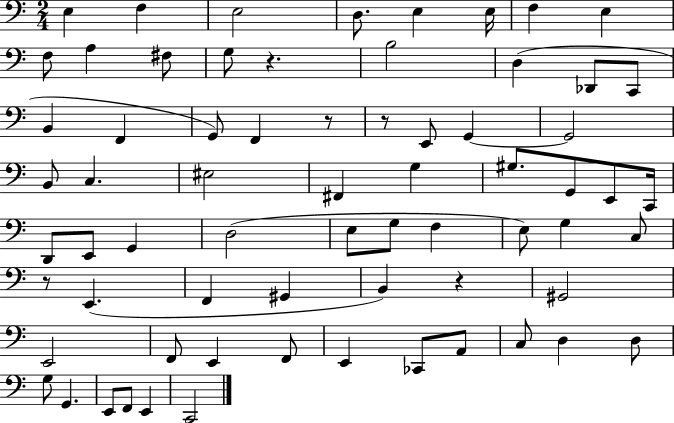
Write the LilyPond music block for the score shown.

{
  \clef bass
  \numericTimeSignature
  \time 2/4
  \key c \major
  e4 f4 | e2 | d8. e4 e16 | f4 e4 | \break f8 a4 fis8 | g8 r4. | b2 | d4( des,8 c,8 | \break b,4 f,4 | g,8) f,4 r8 | r8 e,8 g,4~ | g,2 | \break b,8 c4. | eis2 | fis,4 g4 | gis8. g,8 e,8 c,16 | \break d,8 e,8 g,4 | d2( | e8 g8 f4 | e8) g4 c8 | \break r8 e,4.( | f,4 gis,4 | b,4) r4 | gis,2 | \break e,2 | f,8 e,4 f,8 | e,4 ces,8 a,8 | c8 d4 d8 | \break g8 g,4. | e,8 f,8 e,4 | c,2 | \bar "|."
}